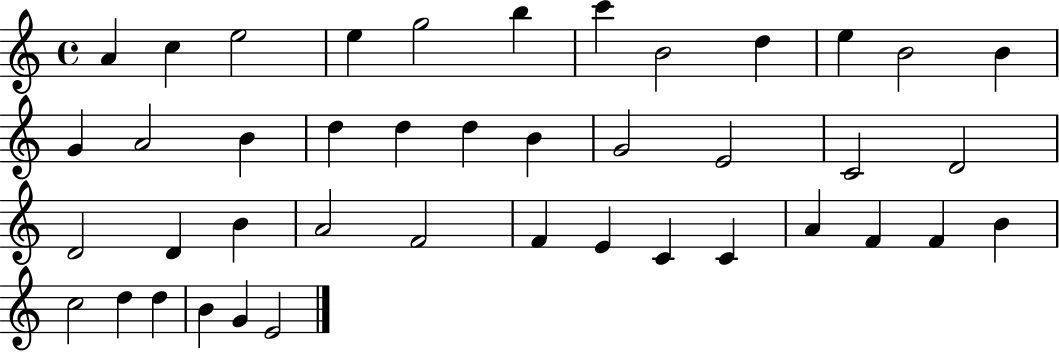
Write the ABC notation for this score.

X:1
T:
M:C
L:1/8
K:C
A2 c2 e4 | e2 g4 b2 | c'2 B4 d2 | e2 B4 B2 |
G2 A4 B2 | d2 d2 d2 B2 | G4 E4 | C4 D4 |
D4 D2 B2 | A4 F4 | F2 E2 C2 C2 | A2 F2 F2 B2 |
c4 d2 d2 | B2 G2 E4 |]